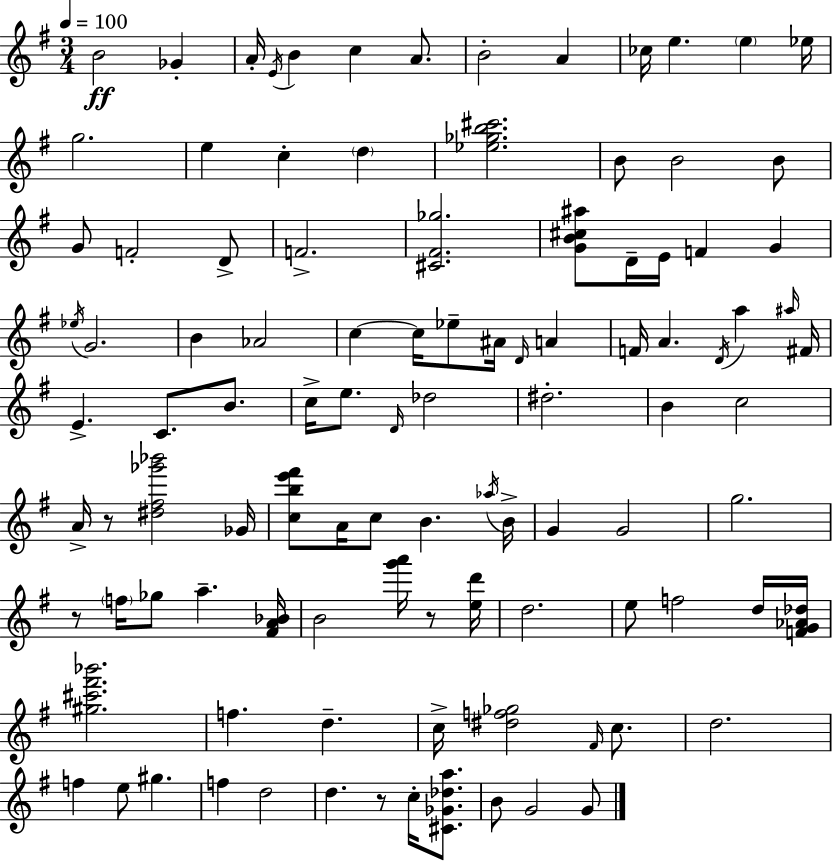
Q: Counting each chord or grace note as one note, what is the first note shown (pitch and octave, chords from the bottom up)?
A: B4